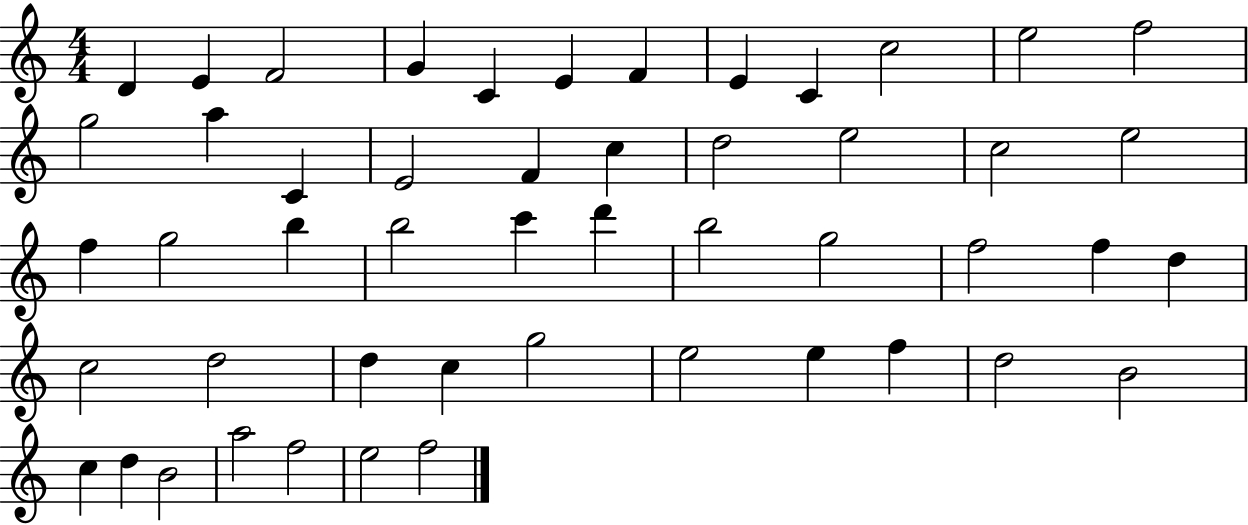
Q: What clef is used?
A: treble